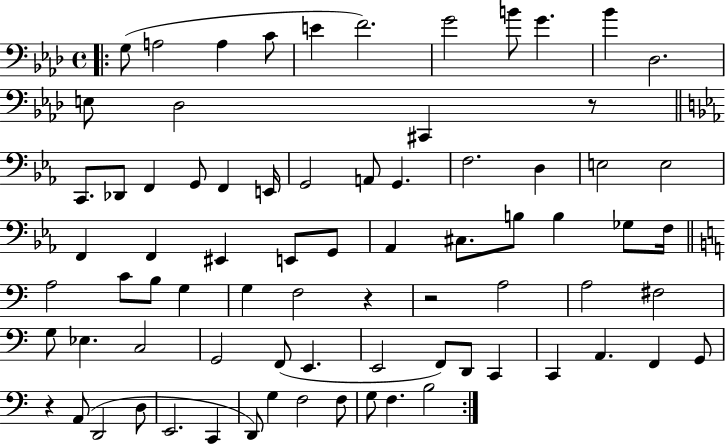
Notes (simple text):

G3/e A3/h A3/q C4/e E4/q F4/h. G4/h B4/e G4/q. Bb4/q Db3/h. E3/e Db3/h C#2/q R/e C2/e. Db2/e F2/q G2/e F2/q E2/s G2/h A2/e G2/q. F3/h. D3/q E3/h E3/h F2/q F2/q E#2/q E2/e G2/e Ab2/q C#3/e. B3/e B3/q Gb3/e F3/s A3/h C4/e B3/e G3/q G3/q F3/h R/q R/h A3/h A3/h F#3/h G3/e Eb3/q. C3/h G2/h F2/e E2/q. E2/h F2/e D2/e C2/q C2/q A2/q. F2/q G2/e R/q A2/e D2/h D3/e E2/h. C2/q D2/e G3/q F3/h F3/e G3/e F3/q. B3/h